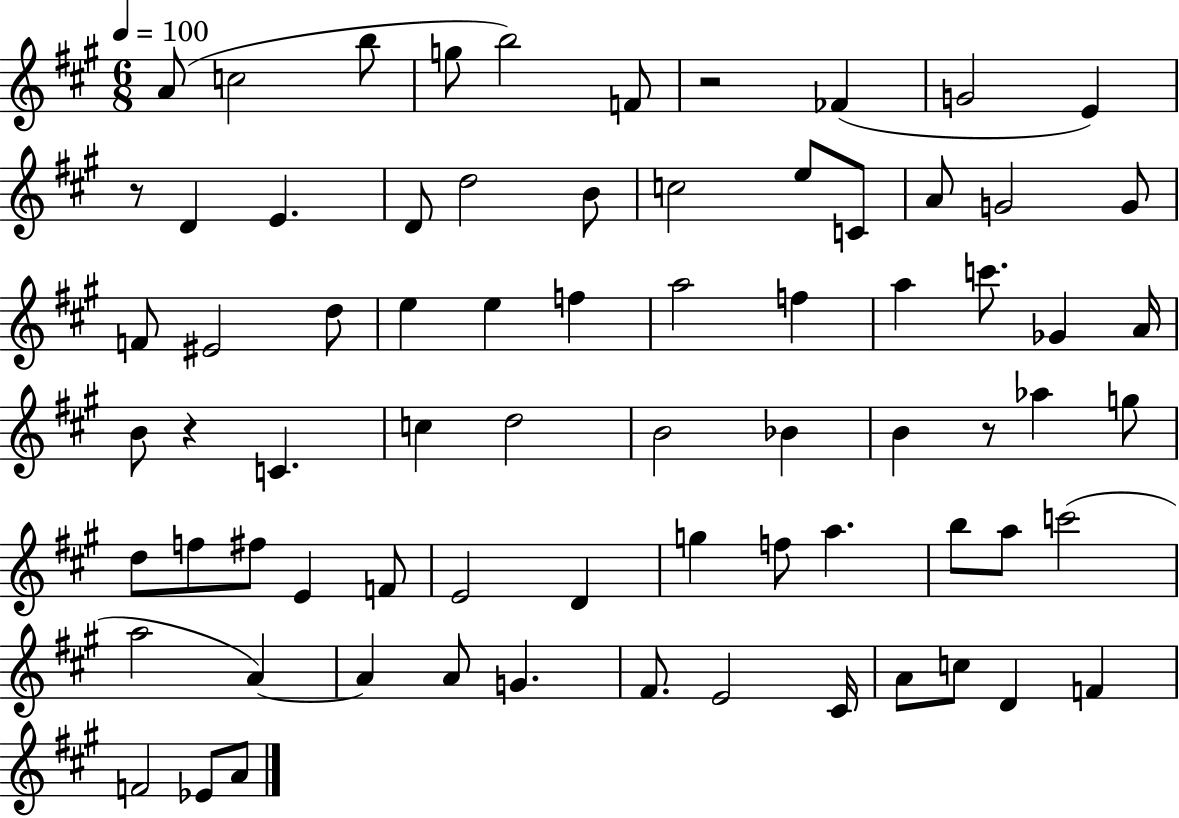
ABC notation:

X:1
T:
M:6/8
L:1/8
Q:1/4=100
K:A
(A =c4 b | =g b4) =F | z4 (_F2 | =G4 E2) |
z D2 E3 | D d4 B | =c4 e =C | A =G4 =G |
=F ^E4 d | e2 e2 =f2 | a4 =f2 | a2 =c'3/2 _G2 A/2 |
B z2 =C3 | =c2 d4 | B4 _B2 | B2 z _a2 =g |
d =f ^f E2 =F | E4 D2 | =g2 =f a3 | b a (=c'4 |
a4 A2-) | A2 A =G3 | F3/2 E4 C/2 | A =c D2 =F2 |
=F4 _E A |]